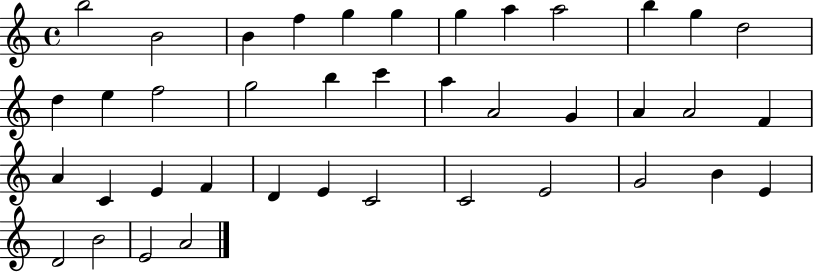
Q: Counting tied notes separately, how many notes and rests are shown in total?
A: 40